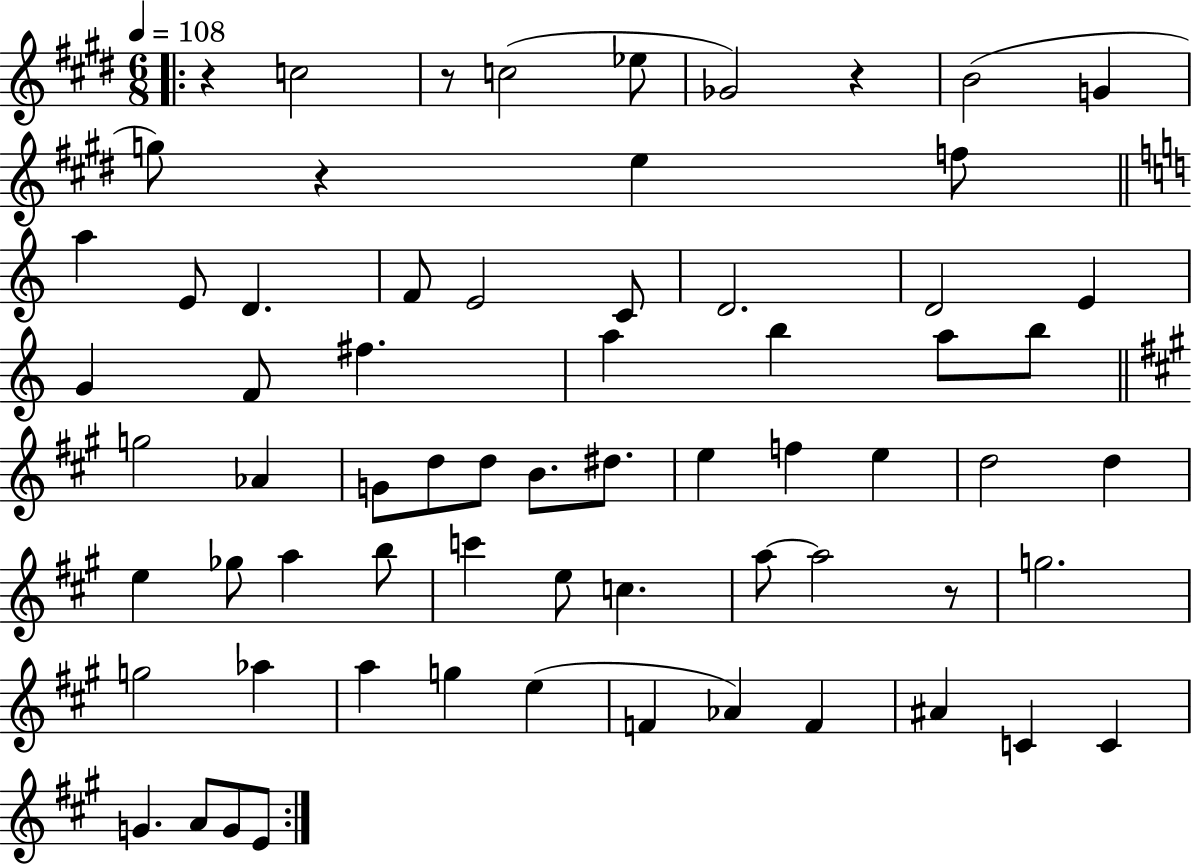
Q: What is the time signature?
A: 6/8